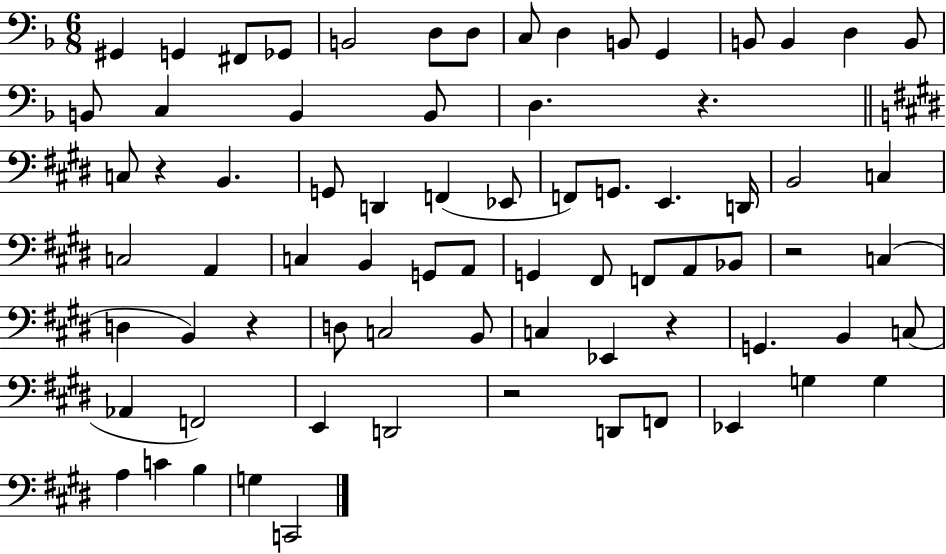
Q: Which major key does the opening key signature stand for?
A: F major